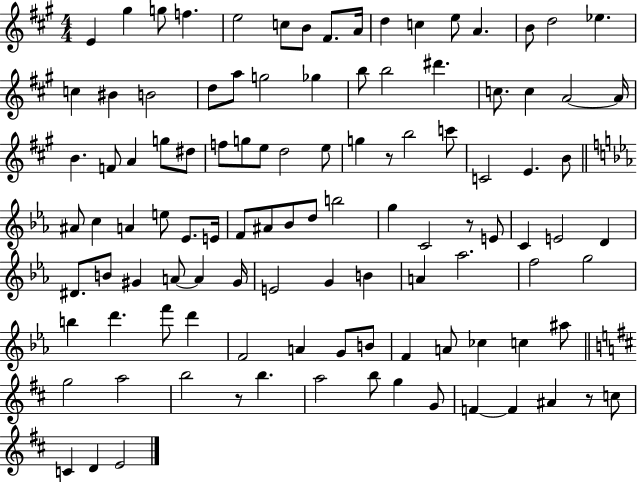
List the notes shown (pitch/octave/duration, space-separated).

E4/q G#5/q G5/e F5/q. E5/h C5/e B4/e F#4/e. A4/s D5/q C5/q E5/e A4/q. B4/e D5/h Eb5/q. C5/q B#4/q B4/h D5/e A5/e G5/h Gb5/q B5/e B5/h D#6/q. C5/e. C5/q A4/h A4/s B4/q. F4/e A4/q G5/e D#5/e F5/e G5/e E5/e D5/h E5/e G5/q R/e B5/h C6/e C4/h E4/q. B4/e A#4/e C5/q A4/q E5/e Eb4/e. E4/s F4/e A#4/e Bb4/e D5/e B5/h G5/q C4/h R/e E4/e C4/q E4/h D4/q D#4/e. B4/e G#4/q A4/e A4/q G#4/s E4/h G4/q B4/q A4/q Ab5/h. F5/h G5/h B5/q D6/q. F6/e D6/q F4/h A4/q G4/e B4/e F4/q A4/e Cb5/q C5/q A#5/e G5/h A5/h B5/h R/e B5/q. A5/h B5/e G5/q G4/e F4/q F4/q A#4/q R/e C5/e C4/q D4/q E4/h